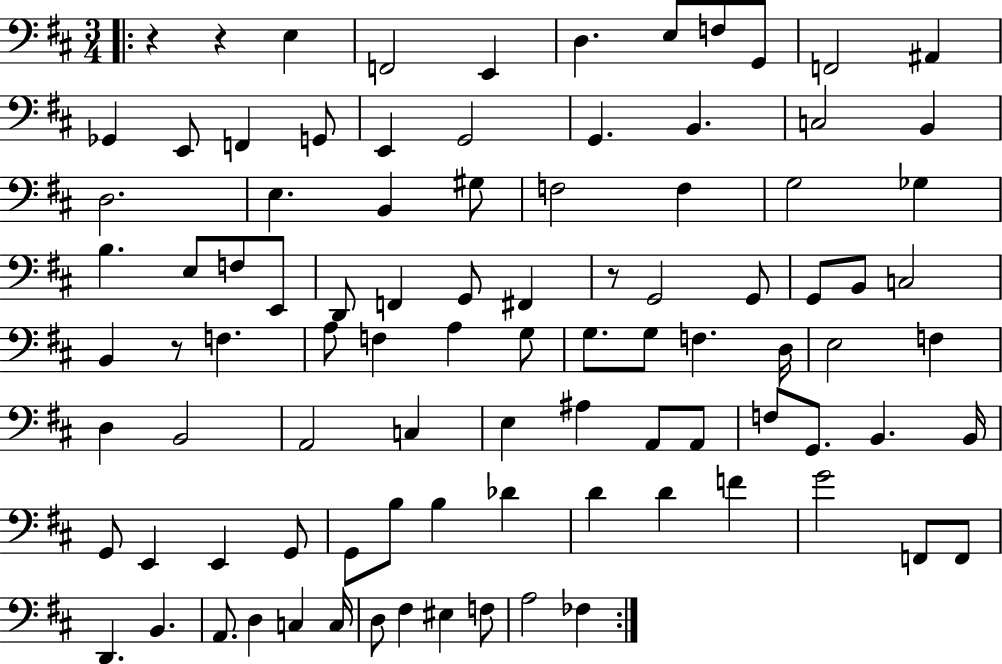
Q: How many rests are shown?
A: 4